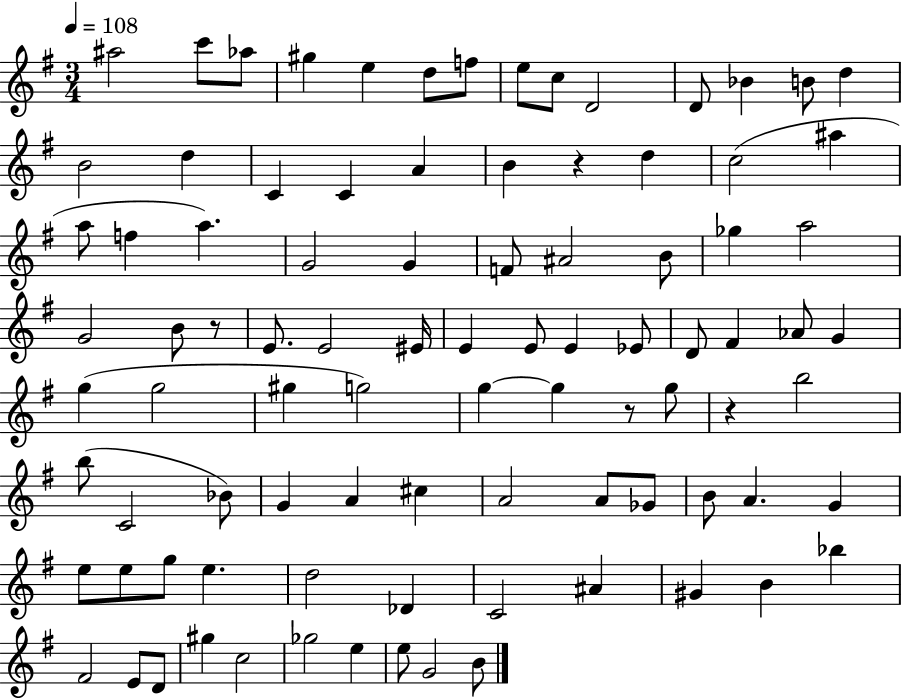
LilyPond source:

{
  \clef treble
  \numericTimeSignature
  \time 3/4
  \key g \major
  \tempo 4 = 108
  ais''2 c'''8 aes''8 | gis''4 e''4 d''8 f''8 | e''8 c''8 d'2 | d'8 bes'4 b'8 d''4 | \break b'2 d''4 | c'4 c'4 a'4 | b'4 r4 d''4 | c''2( ais''4 | \break a''8 f''4 a''4.) | g'2 g'4 | f'8 ais'2 b'8 | ges''4 a''2 | \break g'2 b'8 r8 | e'8. e'2 eis'16 | e'4 e'8 e'4 ees'8 | d'8 fis'4 aes'8 g'4 | \break g''4( g''2 | gis''4 g''2) | g''4~ g''4 r8 g''8 | r4 b''2 | \break b''8( c'2 bes'8) | g'4 a'4 cis''4 | a'2 a'8 ges'8 | b'8 a'4. g'4 | \break e''8 e''8 g''8 e''4. | d''2 des'4 | c'2 ais'4 | gis'4 b'4 bes''4 | \break fis'2 e'8 d'8 | gis''4 c''2 | ges''2 e''4 | e''8 g'2 b'8 | \break \bar "|."
}